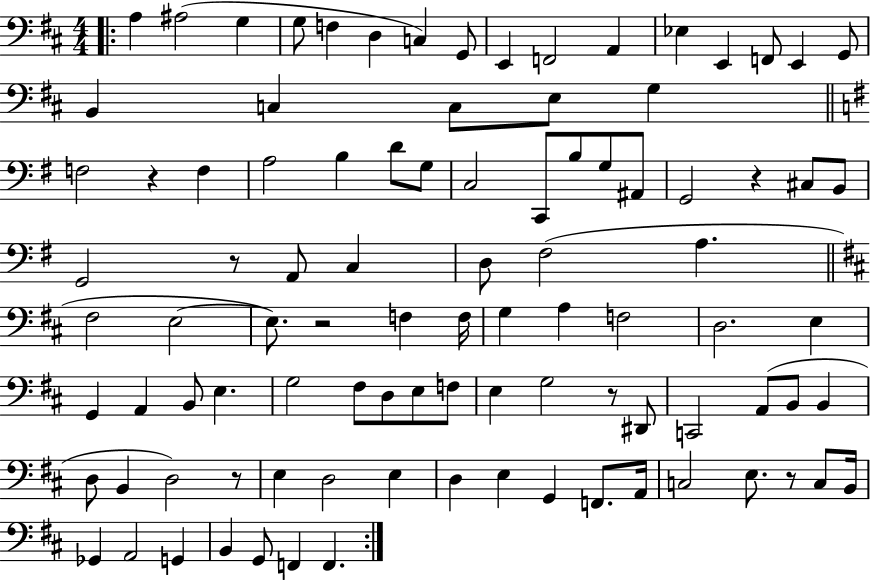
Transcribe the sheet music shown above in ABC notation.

X:1
T:
M:4/4
L:1/8
K:D clef=bass
|: A,2 (^A,4 G,2 | G, =F,2 D,2 =C,2) G,, | E,,2 =F,,4 A,,2 | _E,2 =E,,2 =F,, =E,,2 G,, |
B,,2 =C,2 =C, E, G,2 ||
K:Em clef=bass
=F,4 z2 =F,2 | A,4 B,2 D G, | C,4 C,, B, G, ^A,, | G,,4 z2 ^C, B,, |
G,,4 z A,, C,2 | D, (F,4 A,3 ||
K:D clef=bass
F,4 E,4- | E,3/2) z4 =F,2 =F,/2 | G,2 A,2 =F,4 | D,6 E,2 |
G,,2 A,,2 B,, E,3 | G,4 F, D, E, =F, | E,2 G,4 z ^D,, | =C,,4 (A,, B,, B,,2 |
D, B,,2 D,4) z | E,2 D,4 E,2 | D,2 E,2 G,,2 =F,,3/2 A,,/2 | =C,4 E,3/2 z =C, B,,/2 |
_G,,2 A,,4 =G,,2 | B,,2 G,, =F,,2 =F,,3 :|